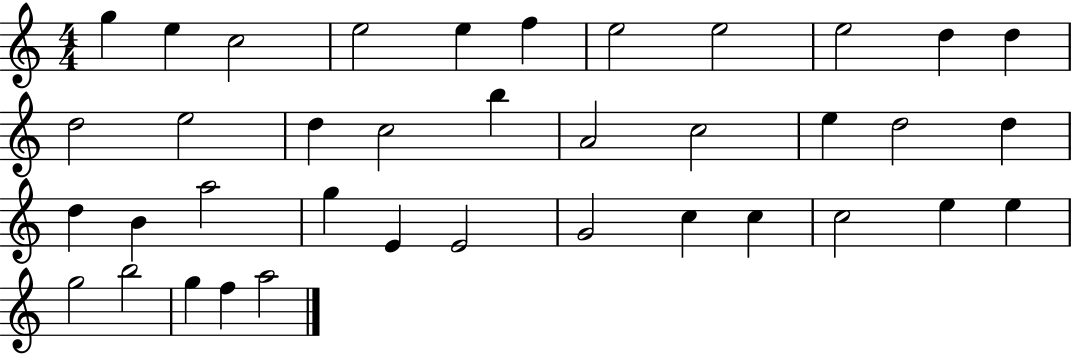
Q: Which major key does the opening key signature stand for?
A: C major